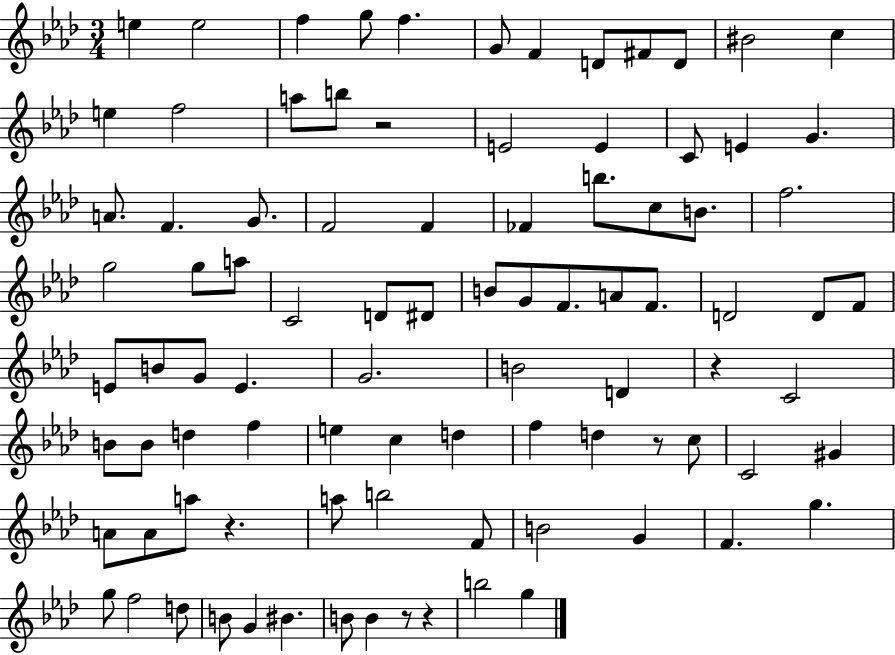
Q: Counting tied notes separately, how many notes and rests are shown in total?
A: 91